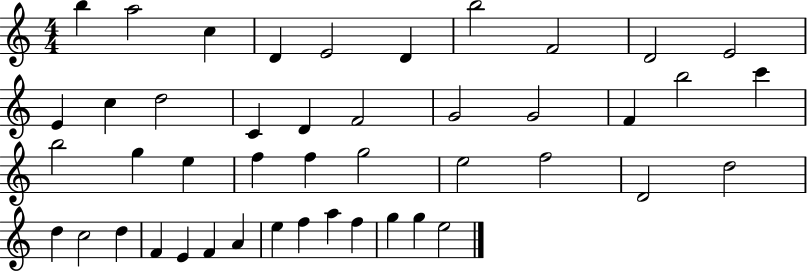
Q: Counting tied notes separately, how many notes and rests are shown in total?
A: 45